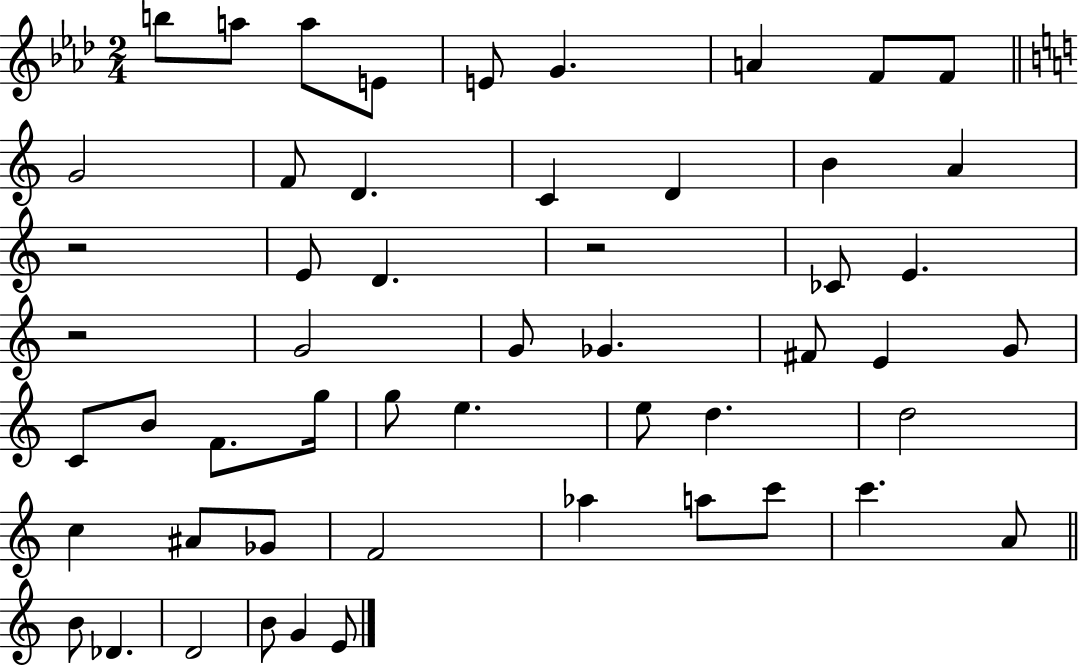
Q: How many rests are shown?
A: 3